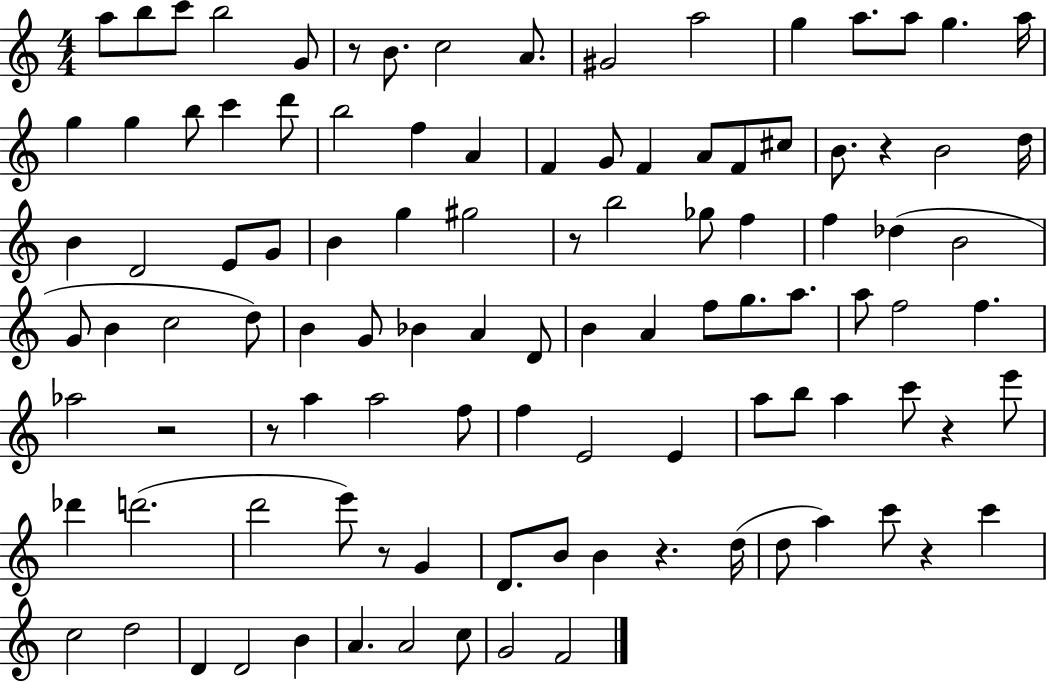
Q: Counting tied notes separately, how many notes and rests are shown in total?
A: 106